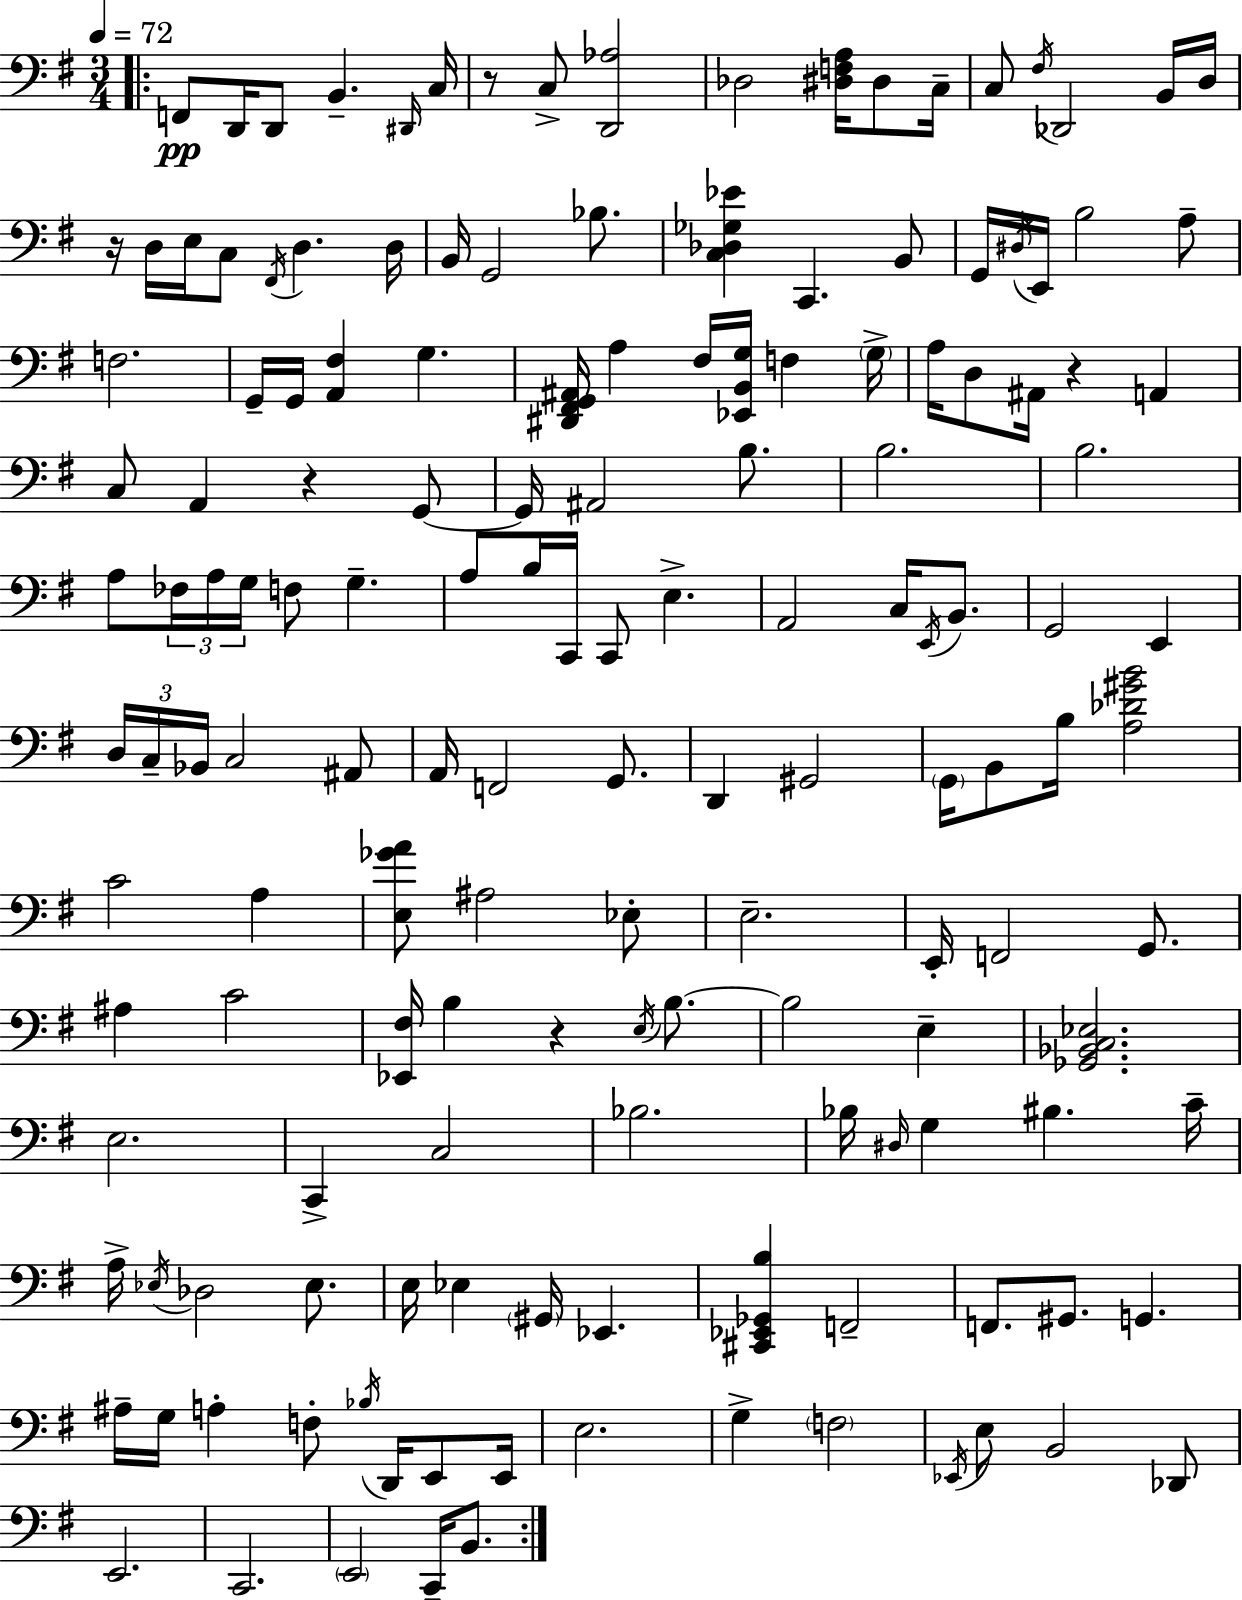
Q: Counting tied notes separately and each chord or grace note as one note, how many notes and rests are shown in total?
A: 153